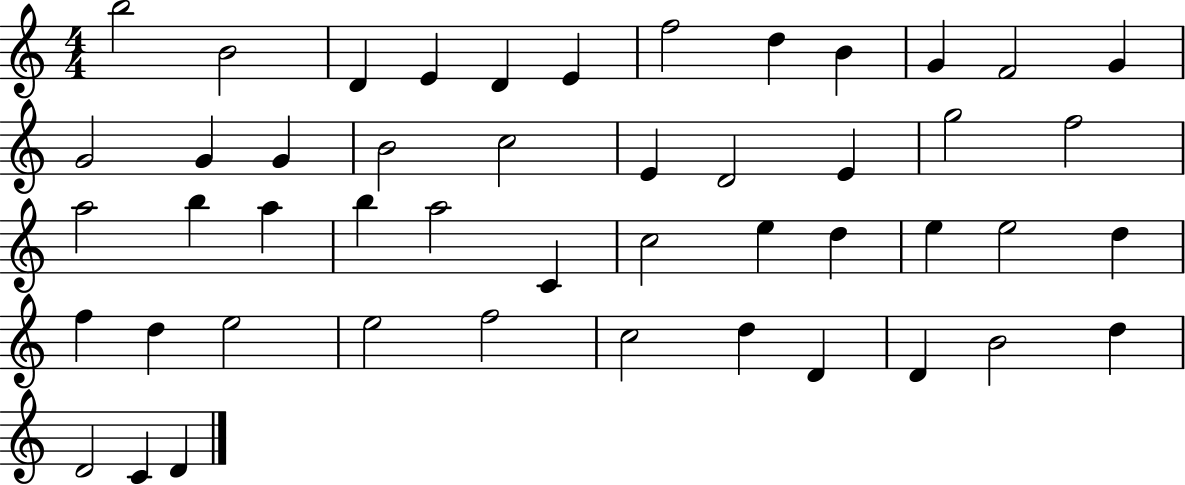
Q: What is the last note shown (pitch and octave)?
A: D4